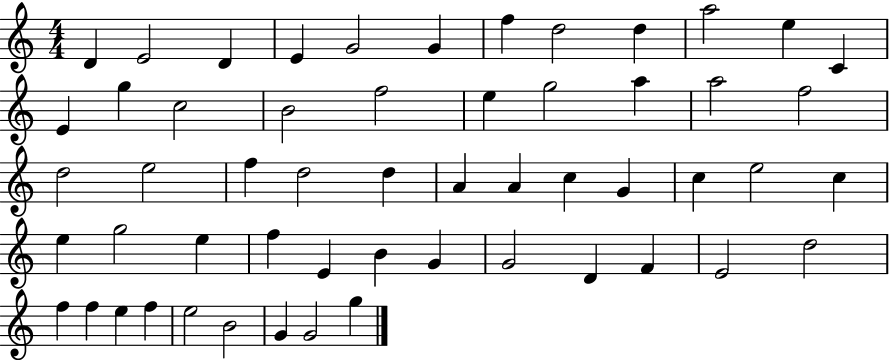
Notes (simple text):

D4/q E4/h D4/q E4/q G4/h G4/q F5/q D5/h D5/q A5/h E5/q C4/q E4/q G5/q C5/h B4/h F5/h E5/q G5/h A5/q A5/h F5/h D5/h E5/h F5/q D5/h D5/q A4/q A4/q C5/q G4/q C5/q E5/h C5/q E5/q G5/h E5/q F5/q E4/q B4/q G4/q G4/h D4/q F4/q E4/h D5/h F5/q F5/q E5/q F5/q E5/h B4/h G4/q G4/h G5/q